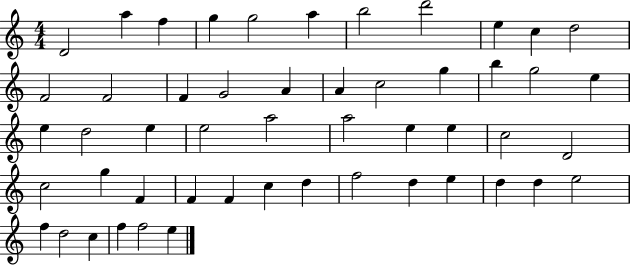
X:1
T:
M:4/4
L:1/8
K:C
D4 a2 f2 | g2 g4 a2 | b4 d'4 | e2 c2 d4 |
F4 F4 | F2 G4 A2 | A2 c4 g2 | b2 g4 e2 |
e2 d4 e2 | e4 a4 | a4 e2 e2 | c4 D4 |
c4 g2 F2 | F2 F2 c2 d2 | f4 d2 e2 | d2 d2 e4 |
f2 d4 c2 | f2 f4 e2 |]